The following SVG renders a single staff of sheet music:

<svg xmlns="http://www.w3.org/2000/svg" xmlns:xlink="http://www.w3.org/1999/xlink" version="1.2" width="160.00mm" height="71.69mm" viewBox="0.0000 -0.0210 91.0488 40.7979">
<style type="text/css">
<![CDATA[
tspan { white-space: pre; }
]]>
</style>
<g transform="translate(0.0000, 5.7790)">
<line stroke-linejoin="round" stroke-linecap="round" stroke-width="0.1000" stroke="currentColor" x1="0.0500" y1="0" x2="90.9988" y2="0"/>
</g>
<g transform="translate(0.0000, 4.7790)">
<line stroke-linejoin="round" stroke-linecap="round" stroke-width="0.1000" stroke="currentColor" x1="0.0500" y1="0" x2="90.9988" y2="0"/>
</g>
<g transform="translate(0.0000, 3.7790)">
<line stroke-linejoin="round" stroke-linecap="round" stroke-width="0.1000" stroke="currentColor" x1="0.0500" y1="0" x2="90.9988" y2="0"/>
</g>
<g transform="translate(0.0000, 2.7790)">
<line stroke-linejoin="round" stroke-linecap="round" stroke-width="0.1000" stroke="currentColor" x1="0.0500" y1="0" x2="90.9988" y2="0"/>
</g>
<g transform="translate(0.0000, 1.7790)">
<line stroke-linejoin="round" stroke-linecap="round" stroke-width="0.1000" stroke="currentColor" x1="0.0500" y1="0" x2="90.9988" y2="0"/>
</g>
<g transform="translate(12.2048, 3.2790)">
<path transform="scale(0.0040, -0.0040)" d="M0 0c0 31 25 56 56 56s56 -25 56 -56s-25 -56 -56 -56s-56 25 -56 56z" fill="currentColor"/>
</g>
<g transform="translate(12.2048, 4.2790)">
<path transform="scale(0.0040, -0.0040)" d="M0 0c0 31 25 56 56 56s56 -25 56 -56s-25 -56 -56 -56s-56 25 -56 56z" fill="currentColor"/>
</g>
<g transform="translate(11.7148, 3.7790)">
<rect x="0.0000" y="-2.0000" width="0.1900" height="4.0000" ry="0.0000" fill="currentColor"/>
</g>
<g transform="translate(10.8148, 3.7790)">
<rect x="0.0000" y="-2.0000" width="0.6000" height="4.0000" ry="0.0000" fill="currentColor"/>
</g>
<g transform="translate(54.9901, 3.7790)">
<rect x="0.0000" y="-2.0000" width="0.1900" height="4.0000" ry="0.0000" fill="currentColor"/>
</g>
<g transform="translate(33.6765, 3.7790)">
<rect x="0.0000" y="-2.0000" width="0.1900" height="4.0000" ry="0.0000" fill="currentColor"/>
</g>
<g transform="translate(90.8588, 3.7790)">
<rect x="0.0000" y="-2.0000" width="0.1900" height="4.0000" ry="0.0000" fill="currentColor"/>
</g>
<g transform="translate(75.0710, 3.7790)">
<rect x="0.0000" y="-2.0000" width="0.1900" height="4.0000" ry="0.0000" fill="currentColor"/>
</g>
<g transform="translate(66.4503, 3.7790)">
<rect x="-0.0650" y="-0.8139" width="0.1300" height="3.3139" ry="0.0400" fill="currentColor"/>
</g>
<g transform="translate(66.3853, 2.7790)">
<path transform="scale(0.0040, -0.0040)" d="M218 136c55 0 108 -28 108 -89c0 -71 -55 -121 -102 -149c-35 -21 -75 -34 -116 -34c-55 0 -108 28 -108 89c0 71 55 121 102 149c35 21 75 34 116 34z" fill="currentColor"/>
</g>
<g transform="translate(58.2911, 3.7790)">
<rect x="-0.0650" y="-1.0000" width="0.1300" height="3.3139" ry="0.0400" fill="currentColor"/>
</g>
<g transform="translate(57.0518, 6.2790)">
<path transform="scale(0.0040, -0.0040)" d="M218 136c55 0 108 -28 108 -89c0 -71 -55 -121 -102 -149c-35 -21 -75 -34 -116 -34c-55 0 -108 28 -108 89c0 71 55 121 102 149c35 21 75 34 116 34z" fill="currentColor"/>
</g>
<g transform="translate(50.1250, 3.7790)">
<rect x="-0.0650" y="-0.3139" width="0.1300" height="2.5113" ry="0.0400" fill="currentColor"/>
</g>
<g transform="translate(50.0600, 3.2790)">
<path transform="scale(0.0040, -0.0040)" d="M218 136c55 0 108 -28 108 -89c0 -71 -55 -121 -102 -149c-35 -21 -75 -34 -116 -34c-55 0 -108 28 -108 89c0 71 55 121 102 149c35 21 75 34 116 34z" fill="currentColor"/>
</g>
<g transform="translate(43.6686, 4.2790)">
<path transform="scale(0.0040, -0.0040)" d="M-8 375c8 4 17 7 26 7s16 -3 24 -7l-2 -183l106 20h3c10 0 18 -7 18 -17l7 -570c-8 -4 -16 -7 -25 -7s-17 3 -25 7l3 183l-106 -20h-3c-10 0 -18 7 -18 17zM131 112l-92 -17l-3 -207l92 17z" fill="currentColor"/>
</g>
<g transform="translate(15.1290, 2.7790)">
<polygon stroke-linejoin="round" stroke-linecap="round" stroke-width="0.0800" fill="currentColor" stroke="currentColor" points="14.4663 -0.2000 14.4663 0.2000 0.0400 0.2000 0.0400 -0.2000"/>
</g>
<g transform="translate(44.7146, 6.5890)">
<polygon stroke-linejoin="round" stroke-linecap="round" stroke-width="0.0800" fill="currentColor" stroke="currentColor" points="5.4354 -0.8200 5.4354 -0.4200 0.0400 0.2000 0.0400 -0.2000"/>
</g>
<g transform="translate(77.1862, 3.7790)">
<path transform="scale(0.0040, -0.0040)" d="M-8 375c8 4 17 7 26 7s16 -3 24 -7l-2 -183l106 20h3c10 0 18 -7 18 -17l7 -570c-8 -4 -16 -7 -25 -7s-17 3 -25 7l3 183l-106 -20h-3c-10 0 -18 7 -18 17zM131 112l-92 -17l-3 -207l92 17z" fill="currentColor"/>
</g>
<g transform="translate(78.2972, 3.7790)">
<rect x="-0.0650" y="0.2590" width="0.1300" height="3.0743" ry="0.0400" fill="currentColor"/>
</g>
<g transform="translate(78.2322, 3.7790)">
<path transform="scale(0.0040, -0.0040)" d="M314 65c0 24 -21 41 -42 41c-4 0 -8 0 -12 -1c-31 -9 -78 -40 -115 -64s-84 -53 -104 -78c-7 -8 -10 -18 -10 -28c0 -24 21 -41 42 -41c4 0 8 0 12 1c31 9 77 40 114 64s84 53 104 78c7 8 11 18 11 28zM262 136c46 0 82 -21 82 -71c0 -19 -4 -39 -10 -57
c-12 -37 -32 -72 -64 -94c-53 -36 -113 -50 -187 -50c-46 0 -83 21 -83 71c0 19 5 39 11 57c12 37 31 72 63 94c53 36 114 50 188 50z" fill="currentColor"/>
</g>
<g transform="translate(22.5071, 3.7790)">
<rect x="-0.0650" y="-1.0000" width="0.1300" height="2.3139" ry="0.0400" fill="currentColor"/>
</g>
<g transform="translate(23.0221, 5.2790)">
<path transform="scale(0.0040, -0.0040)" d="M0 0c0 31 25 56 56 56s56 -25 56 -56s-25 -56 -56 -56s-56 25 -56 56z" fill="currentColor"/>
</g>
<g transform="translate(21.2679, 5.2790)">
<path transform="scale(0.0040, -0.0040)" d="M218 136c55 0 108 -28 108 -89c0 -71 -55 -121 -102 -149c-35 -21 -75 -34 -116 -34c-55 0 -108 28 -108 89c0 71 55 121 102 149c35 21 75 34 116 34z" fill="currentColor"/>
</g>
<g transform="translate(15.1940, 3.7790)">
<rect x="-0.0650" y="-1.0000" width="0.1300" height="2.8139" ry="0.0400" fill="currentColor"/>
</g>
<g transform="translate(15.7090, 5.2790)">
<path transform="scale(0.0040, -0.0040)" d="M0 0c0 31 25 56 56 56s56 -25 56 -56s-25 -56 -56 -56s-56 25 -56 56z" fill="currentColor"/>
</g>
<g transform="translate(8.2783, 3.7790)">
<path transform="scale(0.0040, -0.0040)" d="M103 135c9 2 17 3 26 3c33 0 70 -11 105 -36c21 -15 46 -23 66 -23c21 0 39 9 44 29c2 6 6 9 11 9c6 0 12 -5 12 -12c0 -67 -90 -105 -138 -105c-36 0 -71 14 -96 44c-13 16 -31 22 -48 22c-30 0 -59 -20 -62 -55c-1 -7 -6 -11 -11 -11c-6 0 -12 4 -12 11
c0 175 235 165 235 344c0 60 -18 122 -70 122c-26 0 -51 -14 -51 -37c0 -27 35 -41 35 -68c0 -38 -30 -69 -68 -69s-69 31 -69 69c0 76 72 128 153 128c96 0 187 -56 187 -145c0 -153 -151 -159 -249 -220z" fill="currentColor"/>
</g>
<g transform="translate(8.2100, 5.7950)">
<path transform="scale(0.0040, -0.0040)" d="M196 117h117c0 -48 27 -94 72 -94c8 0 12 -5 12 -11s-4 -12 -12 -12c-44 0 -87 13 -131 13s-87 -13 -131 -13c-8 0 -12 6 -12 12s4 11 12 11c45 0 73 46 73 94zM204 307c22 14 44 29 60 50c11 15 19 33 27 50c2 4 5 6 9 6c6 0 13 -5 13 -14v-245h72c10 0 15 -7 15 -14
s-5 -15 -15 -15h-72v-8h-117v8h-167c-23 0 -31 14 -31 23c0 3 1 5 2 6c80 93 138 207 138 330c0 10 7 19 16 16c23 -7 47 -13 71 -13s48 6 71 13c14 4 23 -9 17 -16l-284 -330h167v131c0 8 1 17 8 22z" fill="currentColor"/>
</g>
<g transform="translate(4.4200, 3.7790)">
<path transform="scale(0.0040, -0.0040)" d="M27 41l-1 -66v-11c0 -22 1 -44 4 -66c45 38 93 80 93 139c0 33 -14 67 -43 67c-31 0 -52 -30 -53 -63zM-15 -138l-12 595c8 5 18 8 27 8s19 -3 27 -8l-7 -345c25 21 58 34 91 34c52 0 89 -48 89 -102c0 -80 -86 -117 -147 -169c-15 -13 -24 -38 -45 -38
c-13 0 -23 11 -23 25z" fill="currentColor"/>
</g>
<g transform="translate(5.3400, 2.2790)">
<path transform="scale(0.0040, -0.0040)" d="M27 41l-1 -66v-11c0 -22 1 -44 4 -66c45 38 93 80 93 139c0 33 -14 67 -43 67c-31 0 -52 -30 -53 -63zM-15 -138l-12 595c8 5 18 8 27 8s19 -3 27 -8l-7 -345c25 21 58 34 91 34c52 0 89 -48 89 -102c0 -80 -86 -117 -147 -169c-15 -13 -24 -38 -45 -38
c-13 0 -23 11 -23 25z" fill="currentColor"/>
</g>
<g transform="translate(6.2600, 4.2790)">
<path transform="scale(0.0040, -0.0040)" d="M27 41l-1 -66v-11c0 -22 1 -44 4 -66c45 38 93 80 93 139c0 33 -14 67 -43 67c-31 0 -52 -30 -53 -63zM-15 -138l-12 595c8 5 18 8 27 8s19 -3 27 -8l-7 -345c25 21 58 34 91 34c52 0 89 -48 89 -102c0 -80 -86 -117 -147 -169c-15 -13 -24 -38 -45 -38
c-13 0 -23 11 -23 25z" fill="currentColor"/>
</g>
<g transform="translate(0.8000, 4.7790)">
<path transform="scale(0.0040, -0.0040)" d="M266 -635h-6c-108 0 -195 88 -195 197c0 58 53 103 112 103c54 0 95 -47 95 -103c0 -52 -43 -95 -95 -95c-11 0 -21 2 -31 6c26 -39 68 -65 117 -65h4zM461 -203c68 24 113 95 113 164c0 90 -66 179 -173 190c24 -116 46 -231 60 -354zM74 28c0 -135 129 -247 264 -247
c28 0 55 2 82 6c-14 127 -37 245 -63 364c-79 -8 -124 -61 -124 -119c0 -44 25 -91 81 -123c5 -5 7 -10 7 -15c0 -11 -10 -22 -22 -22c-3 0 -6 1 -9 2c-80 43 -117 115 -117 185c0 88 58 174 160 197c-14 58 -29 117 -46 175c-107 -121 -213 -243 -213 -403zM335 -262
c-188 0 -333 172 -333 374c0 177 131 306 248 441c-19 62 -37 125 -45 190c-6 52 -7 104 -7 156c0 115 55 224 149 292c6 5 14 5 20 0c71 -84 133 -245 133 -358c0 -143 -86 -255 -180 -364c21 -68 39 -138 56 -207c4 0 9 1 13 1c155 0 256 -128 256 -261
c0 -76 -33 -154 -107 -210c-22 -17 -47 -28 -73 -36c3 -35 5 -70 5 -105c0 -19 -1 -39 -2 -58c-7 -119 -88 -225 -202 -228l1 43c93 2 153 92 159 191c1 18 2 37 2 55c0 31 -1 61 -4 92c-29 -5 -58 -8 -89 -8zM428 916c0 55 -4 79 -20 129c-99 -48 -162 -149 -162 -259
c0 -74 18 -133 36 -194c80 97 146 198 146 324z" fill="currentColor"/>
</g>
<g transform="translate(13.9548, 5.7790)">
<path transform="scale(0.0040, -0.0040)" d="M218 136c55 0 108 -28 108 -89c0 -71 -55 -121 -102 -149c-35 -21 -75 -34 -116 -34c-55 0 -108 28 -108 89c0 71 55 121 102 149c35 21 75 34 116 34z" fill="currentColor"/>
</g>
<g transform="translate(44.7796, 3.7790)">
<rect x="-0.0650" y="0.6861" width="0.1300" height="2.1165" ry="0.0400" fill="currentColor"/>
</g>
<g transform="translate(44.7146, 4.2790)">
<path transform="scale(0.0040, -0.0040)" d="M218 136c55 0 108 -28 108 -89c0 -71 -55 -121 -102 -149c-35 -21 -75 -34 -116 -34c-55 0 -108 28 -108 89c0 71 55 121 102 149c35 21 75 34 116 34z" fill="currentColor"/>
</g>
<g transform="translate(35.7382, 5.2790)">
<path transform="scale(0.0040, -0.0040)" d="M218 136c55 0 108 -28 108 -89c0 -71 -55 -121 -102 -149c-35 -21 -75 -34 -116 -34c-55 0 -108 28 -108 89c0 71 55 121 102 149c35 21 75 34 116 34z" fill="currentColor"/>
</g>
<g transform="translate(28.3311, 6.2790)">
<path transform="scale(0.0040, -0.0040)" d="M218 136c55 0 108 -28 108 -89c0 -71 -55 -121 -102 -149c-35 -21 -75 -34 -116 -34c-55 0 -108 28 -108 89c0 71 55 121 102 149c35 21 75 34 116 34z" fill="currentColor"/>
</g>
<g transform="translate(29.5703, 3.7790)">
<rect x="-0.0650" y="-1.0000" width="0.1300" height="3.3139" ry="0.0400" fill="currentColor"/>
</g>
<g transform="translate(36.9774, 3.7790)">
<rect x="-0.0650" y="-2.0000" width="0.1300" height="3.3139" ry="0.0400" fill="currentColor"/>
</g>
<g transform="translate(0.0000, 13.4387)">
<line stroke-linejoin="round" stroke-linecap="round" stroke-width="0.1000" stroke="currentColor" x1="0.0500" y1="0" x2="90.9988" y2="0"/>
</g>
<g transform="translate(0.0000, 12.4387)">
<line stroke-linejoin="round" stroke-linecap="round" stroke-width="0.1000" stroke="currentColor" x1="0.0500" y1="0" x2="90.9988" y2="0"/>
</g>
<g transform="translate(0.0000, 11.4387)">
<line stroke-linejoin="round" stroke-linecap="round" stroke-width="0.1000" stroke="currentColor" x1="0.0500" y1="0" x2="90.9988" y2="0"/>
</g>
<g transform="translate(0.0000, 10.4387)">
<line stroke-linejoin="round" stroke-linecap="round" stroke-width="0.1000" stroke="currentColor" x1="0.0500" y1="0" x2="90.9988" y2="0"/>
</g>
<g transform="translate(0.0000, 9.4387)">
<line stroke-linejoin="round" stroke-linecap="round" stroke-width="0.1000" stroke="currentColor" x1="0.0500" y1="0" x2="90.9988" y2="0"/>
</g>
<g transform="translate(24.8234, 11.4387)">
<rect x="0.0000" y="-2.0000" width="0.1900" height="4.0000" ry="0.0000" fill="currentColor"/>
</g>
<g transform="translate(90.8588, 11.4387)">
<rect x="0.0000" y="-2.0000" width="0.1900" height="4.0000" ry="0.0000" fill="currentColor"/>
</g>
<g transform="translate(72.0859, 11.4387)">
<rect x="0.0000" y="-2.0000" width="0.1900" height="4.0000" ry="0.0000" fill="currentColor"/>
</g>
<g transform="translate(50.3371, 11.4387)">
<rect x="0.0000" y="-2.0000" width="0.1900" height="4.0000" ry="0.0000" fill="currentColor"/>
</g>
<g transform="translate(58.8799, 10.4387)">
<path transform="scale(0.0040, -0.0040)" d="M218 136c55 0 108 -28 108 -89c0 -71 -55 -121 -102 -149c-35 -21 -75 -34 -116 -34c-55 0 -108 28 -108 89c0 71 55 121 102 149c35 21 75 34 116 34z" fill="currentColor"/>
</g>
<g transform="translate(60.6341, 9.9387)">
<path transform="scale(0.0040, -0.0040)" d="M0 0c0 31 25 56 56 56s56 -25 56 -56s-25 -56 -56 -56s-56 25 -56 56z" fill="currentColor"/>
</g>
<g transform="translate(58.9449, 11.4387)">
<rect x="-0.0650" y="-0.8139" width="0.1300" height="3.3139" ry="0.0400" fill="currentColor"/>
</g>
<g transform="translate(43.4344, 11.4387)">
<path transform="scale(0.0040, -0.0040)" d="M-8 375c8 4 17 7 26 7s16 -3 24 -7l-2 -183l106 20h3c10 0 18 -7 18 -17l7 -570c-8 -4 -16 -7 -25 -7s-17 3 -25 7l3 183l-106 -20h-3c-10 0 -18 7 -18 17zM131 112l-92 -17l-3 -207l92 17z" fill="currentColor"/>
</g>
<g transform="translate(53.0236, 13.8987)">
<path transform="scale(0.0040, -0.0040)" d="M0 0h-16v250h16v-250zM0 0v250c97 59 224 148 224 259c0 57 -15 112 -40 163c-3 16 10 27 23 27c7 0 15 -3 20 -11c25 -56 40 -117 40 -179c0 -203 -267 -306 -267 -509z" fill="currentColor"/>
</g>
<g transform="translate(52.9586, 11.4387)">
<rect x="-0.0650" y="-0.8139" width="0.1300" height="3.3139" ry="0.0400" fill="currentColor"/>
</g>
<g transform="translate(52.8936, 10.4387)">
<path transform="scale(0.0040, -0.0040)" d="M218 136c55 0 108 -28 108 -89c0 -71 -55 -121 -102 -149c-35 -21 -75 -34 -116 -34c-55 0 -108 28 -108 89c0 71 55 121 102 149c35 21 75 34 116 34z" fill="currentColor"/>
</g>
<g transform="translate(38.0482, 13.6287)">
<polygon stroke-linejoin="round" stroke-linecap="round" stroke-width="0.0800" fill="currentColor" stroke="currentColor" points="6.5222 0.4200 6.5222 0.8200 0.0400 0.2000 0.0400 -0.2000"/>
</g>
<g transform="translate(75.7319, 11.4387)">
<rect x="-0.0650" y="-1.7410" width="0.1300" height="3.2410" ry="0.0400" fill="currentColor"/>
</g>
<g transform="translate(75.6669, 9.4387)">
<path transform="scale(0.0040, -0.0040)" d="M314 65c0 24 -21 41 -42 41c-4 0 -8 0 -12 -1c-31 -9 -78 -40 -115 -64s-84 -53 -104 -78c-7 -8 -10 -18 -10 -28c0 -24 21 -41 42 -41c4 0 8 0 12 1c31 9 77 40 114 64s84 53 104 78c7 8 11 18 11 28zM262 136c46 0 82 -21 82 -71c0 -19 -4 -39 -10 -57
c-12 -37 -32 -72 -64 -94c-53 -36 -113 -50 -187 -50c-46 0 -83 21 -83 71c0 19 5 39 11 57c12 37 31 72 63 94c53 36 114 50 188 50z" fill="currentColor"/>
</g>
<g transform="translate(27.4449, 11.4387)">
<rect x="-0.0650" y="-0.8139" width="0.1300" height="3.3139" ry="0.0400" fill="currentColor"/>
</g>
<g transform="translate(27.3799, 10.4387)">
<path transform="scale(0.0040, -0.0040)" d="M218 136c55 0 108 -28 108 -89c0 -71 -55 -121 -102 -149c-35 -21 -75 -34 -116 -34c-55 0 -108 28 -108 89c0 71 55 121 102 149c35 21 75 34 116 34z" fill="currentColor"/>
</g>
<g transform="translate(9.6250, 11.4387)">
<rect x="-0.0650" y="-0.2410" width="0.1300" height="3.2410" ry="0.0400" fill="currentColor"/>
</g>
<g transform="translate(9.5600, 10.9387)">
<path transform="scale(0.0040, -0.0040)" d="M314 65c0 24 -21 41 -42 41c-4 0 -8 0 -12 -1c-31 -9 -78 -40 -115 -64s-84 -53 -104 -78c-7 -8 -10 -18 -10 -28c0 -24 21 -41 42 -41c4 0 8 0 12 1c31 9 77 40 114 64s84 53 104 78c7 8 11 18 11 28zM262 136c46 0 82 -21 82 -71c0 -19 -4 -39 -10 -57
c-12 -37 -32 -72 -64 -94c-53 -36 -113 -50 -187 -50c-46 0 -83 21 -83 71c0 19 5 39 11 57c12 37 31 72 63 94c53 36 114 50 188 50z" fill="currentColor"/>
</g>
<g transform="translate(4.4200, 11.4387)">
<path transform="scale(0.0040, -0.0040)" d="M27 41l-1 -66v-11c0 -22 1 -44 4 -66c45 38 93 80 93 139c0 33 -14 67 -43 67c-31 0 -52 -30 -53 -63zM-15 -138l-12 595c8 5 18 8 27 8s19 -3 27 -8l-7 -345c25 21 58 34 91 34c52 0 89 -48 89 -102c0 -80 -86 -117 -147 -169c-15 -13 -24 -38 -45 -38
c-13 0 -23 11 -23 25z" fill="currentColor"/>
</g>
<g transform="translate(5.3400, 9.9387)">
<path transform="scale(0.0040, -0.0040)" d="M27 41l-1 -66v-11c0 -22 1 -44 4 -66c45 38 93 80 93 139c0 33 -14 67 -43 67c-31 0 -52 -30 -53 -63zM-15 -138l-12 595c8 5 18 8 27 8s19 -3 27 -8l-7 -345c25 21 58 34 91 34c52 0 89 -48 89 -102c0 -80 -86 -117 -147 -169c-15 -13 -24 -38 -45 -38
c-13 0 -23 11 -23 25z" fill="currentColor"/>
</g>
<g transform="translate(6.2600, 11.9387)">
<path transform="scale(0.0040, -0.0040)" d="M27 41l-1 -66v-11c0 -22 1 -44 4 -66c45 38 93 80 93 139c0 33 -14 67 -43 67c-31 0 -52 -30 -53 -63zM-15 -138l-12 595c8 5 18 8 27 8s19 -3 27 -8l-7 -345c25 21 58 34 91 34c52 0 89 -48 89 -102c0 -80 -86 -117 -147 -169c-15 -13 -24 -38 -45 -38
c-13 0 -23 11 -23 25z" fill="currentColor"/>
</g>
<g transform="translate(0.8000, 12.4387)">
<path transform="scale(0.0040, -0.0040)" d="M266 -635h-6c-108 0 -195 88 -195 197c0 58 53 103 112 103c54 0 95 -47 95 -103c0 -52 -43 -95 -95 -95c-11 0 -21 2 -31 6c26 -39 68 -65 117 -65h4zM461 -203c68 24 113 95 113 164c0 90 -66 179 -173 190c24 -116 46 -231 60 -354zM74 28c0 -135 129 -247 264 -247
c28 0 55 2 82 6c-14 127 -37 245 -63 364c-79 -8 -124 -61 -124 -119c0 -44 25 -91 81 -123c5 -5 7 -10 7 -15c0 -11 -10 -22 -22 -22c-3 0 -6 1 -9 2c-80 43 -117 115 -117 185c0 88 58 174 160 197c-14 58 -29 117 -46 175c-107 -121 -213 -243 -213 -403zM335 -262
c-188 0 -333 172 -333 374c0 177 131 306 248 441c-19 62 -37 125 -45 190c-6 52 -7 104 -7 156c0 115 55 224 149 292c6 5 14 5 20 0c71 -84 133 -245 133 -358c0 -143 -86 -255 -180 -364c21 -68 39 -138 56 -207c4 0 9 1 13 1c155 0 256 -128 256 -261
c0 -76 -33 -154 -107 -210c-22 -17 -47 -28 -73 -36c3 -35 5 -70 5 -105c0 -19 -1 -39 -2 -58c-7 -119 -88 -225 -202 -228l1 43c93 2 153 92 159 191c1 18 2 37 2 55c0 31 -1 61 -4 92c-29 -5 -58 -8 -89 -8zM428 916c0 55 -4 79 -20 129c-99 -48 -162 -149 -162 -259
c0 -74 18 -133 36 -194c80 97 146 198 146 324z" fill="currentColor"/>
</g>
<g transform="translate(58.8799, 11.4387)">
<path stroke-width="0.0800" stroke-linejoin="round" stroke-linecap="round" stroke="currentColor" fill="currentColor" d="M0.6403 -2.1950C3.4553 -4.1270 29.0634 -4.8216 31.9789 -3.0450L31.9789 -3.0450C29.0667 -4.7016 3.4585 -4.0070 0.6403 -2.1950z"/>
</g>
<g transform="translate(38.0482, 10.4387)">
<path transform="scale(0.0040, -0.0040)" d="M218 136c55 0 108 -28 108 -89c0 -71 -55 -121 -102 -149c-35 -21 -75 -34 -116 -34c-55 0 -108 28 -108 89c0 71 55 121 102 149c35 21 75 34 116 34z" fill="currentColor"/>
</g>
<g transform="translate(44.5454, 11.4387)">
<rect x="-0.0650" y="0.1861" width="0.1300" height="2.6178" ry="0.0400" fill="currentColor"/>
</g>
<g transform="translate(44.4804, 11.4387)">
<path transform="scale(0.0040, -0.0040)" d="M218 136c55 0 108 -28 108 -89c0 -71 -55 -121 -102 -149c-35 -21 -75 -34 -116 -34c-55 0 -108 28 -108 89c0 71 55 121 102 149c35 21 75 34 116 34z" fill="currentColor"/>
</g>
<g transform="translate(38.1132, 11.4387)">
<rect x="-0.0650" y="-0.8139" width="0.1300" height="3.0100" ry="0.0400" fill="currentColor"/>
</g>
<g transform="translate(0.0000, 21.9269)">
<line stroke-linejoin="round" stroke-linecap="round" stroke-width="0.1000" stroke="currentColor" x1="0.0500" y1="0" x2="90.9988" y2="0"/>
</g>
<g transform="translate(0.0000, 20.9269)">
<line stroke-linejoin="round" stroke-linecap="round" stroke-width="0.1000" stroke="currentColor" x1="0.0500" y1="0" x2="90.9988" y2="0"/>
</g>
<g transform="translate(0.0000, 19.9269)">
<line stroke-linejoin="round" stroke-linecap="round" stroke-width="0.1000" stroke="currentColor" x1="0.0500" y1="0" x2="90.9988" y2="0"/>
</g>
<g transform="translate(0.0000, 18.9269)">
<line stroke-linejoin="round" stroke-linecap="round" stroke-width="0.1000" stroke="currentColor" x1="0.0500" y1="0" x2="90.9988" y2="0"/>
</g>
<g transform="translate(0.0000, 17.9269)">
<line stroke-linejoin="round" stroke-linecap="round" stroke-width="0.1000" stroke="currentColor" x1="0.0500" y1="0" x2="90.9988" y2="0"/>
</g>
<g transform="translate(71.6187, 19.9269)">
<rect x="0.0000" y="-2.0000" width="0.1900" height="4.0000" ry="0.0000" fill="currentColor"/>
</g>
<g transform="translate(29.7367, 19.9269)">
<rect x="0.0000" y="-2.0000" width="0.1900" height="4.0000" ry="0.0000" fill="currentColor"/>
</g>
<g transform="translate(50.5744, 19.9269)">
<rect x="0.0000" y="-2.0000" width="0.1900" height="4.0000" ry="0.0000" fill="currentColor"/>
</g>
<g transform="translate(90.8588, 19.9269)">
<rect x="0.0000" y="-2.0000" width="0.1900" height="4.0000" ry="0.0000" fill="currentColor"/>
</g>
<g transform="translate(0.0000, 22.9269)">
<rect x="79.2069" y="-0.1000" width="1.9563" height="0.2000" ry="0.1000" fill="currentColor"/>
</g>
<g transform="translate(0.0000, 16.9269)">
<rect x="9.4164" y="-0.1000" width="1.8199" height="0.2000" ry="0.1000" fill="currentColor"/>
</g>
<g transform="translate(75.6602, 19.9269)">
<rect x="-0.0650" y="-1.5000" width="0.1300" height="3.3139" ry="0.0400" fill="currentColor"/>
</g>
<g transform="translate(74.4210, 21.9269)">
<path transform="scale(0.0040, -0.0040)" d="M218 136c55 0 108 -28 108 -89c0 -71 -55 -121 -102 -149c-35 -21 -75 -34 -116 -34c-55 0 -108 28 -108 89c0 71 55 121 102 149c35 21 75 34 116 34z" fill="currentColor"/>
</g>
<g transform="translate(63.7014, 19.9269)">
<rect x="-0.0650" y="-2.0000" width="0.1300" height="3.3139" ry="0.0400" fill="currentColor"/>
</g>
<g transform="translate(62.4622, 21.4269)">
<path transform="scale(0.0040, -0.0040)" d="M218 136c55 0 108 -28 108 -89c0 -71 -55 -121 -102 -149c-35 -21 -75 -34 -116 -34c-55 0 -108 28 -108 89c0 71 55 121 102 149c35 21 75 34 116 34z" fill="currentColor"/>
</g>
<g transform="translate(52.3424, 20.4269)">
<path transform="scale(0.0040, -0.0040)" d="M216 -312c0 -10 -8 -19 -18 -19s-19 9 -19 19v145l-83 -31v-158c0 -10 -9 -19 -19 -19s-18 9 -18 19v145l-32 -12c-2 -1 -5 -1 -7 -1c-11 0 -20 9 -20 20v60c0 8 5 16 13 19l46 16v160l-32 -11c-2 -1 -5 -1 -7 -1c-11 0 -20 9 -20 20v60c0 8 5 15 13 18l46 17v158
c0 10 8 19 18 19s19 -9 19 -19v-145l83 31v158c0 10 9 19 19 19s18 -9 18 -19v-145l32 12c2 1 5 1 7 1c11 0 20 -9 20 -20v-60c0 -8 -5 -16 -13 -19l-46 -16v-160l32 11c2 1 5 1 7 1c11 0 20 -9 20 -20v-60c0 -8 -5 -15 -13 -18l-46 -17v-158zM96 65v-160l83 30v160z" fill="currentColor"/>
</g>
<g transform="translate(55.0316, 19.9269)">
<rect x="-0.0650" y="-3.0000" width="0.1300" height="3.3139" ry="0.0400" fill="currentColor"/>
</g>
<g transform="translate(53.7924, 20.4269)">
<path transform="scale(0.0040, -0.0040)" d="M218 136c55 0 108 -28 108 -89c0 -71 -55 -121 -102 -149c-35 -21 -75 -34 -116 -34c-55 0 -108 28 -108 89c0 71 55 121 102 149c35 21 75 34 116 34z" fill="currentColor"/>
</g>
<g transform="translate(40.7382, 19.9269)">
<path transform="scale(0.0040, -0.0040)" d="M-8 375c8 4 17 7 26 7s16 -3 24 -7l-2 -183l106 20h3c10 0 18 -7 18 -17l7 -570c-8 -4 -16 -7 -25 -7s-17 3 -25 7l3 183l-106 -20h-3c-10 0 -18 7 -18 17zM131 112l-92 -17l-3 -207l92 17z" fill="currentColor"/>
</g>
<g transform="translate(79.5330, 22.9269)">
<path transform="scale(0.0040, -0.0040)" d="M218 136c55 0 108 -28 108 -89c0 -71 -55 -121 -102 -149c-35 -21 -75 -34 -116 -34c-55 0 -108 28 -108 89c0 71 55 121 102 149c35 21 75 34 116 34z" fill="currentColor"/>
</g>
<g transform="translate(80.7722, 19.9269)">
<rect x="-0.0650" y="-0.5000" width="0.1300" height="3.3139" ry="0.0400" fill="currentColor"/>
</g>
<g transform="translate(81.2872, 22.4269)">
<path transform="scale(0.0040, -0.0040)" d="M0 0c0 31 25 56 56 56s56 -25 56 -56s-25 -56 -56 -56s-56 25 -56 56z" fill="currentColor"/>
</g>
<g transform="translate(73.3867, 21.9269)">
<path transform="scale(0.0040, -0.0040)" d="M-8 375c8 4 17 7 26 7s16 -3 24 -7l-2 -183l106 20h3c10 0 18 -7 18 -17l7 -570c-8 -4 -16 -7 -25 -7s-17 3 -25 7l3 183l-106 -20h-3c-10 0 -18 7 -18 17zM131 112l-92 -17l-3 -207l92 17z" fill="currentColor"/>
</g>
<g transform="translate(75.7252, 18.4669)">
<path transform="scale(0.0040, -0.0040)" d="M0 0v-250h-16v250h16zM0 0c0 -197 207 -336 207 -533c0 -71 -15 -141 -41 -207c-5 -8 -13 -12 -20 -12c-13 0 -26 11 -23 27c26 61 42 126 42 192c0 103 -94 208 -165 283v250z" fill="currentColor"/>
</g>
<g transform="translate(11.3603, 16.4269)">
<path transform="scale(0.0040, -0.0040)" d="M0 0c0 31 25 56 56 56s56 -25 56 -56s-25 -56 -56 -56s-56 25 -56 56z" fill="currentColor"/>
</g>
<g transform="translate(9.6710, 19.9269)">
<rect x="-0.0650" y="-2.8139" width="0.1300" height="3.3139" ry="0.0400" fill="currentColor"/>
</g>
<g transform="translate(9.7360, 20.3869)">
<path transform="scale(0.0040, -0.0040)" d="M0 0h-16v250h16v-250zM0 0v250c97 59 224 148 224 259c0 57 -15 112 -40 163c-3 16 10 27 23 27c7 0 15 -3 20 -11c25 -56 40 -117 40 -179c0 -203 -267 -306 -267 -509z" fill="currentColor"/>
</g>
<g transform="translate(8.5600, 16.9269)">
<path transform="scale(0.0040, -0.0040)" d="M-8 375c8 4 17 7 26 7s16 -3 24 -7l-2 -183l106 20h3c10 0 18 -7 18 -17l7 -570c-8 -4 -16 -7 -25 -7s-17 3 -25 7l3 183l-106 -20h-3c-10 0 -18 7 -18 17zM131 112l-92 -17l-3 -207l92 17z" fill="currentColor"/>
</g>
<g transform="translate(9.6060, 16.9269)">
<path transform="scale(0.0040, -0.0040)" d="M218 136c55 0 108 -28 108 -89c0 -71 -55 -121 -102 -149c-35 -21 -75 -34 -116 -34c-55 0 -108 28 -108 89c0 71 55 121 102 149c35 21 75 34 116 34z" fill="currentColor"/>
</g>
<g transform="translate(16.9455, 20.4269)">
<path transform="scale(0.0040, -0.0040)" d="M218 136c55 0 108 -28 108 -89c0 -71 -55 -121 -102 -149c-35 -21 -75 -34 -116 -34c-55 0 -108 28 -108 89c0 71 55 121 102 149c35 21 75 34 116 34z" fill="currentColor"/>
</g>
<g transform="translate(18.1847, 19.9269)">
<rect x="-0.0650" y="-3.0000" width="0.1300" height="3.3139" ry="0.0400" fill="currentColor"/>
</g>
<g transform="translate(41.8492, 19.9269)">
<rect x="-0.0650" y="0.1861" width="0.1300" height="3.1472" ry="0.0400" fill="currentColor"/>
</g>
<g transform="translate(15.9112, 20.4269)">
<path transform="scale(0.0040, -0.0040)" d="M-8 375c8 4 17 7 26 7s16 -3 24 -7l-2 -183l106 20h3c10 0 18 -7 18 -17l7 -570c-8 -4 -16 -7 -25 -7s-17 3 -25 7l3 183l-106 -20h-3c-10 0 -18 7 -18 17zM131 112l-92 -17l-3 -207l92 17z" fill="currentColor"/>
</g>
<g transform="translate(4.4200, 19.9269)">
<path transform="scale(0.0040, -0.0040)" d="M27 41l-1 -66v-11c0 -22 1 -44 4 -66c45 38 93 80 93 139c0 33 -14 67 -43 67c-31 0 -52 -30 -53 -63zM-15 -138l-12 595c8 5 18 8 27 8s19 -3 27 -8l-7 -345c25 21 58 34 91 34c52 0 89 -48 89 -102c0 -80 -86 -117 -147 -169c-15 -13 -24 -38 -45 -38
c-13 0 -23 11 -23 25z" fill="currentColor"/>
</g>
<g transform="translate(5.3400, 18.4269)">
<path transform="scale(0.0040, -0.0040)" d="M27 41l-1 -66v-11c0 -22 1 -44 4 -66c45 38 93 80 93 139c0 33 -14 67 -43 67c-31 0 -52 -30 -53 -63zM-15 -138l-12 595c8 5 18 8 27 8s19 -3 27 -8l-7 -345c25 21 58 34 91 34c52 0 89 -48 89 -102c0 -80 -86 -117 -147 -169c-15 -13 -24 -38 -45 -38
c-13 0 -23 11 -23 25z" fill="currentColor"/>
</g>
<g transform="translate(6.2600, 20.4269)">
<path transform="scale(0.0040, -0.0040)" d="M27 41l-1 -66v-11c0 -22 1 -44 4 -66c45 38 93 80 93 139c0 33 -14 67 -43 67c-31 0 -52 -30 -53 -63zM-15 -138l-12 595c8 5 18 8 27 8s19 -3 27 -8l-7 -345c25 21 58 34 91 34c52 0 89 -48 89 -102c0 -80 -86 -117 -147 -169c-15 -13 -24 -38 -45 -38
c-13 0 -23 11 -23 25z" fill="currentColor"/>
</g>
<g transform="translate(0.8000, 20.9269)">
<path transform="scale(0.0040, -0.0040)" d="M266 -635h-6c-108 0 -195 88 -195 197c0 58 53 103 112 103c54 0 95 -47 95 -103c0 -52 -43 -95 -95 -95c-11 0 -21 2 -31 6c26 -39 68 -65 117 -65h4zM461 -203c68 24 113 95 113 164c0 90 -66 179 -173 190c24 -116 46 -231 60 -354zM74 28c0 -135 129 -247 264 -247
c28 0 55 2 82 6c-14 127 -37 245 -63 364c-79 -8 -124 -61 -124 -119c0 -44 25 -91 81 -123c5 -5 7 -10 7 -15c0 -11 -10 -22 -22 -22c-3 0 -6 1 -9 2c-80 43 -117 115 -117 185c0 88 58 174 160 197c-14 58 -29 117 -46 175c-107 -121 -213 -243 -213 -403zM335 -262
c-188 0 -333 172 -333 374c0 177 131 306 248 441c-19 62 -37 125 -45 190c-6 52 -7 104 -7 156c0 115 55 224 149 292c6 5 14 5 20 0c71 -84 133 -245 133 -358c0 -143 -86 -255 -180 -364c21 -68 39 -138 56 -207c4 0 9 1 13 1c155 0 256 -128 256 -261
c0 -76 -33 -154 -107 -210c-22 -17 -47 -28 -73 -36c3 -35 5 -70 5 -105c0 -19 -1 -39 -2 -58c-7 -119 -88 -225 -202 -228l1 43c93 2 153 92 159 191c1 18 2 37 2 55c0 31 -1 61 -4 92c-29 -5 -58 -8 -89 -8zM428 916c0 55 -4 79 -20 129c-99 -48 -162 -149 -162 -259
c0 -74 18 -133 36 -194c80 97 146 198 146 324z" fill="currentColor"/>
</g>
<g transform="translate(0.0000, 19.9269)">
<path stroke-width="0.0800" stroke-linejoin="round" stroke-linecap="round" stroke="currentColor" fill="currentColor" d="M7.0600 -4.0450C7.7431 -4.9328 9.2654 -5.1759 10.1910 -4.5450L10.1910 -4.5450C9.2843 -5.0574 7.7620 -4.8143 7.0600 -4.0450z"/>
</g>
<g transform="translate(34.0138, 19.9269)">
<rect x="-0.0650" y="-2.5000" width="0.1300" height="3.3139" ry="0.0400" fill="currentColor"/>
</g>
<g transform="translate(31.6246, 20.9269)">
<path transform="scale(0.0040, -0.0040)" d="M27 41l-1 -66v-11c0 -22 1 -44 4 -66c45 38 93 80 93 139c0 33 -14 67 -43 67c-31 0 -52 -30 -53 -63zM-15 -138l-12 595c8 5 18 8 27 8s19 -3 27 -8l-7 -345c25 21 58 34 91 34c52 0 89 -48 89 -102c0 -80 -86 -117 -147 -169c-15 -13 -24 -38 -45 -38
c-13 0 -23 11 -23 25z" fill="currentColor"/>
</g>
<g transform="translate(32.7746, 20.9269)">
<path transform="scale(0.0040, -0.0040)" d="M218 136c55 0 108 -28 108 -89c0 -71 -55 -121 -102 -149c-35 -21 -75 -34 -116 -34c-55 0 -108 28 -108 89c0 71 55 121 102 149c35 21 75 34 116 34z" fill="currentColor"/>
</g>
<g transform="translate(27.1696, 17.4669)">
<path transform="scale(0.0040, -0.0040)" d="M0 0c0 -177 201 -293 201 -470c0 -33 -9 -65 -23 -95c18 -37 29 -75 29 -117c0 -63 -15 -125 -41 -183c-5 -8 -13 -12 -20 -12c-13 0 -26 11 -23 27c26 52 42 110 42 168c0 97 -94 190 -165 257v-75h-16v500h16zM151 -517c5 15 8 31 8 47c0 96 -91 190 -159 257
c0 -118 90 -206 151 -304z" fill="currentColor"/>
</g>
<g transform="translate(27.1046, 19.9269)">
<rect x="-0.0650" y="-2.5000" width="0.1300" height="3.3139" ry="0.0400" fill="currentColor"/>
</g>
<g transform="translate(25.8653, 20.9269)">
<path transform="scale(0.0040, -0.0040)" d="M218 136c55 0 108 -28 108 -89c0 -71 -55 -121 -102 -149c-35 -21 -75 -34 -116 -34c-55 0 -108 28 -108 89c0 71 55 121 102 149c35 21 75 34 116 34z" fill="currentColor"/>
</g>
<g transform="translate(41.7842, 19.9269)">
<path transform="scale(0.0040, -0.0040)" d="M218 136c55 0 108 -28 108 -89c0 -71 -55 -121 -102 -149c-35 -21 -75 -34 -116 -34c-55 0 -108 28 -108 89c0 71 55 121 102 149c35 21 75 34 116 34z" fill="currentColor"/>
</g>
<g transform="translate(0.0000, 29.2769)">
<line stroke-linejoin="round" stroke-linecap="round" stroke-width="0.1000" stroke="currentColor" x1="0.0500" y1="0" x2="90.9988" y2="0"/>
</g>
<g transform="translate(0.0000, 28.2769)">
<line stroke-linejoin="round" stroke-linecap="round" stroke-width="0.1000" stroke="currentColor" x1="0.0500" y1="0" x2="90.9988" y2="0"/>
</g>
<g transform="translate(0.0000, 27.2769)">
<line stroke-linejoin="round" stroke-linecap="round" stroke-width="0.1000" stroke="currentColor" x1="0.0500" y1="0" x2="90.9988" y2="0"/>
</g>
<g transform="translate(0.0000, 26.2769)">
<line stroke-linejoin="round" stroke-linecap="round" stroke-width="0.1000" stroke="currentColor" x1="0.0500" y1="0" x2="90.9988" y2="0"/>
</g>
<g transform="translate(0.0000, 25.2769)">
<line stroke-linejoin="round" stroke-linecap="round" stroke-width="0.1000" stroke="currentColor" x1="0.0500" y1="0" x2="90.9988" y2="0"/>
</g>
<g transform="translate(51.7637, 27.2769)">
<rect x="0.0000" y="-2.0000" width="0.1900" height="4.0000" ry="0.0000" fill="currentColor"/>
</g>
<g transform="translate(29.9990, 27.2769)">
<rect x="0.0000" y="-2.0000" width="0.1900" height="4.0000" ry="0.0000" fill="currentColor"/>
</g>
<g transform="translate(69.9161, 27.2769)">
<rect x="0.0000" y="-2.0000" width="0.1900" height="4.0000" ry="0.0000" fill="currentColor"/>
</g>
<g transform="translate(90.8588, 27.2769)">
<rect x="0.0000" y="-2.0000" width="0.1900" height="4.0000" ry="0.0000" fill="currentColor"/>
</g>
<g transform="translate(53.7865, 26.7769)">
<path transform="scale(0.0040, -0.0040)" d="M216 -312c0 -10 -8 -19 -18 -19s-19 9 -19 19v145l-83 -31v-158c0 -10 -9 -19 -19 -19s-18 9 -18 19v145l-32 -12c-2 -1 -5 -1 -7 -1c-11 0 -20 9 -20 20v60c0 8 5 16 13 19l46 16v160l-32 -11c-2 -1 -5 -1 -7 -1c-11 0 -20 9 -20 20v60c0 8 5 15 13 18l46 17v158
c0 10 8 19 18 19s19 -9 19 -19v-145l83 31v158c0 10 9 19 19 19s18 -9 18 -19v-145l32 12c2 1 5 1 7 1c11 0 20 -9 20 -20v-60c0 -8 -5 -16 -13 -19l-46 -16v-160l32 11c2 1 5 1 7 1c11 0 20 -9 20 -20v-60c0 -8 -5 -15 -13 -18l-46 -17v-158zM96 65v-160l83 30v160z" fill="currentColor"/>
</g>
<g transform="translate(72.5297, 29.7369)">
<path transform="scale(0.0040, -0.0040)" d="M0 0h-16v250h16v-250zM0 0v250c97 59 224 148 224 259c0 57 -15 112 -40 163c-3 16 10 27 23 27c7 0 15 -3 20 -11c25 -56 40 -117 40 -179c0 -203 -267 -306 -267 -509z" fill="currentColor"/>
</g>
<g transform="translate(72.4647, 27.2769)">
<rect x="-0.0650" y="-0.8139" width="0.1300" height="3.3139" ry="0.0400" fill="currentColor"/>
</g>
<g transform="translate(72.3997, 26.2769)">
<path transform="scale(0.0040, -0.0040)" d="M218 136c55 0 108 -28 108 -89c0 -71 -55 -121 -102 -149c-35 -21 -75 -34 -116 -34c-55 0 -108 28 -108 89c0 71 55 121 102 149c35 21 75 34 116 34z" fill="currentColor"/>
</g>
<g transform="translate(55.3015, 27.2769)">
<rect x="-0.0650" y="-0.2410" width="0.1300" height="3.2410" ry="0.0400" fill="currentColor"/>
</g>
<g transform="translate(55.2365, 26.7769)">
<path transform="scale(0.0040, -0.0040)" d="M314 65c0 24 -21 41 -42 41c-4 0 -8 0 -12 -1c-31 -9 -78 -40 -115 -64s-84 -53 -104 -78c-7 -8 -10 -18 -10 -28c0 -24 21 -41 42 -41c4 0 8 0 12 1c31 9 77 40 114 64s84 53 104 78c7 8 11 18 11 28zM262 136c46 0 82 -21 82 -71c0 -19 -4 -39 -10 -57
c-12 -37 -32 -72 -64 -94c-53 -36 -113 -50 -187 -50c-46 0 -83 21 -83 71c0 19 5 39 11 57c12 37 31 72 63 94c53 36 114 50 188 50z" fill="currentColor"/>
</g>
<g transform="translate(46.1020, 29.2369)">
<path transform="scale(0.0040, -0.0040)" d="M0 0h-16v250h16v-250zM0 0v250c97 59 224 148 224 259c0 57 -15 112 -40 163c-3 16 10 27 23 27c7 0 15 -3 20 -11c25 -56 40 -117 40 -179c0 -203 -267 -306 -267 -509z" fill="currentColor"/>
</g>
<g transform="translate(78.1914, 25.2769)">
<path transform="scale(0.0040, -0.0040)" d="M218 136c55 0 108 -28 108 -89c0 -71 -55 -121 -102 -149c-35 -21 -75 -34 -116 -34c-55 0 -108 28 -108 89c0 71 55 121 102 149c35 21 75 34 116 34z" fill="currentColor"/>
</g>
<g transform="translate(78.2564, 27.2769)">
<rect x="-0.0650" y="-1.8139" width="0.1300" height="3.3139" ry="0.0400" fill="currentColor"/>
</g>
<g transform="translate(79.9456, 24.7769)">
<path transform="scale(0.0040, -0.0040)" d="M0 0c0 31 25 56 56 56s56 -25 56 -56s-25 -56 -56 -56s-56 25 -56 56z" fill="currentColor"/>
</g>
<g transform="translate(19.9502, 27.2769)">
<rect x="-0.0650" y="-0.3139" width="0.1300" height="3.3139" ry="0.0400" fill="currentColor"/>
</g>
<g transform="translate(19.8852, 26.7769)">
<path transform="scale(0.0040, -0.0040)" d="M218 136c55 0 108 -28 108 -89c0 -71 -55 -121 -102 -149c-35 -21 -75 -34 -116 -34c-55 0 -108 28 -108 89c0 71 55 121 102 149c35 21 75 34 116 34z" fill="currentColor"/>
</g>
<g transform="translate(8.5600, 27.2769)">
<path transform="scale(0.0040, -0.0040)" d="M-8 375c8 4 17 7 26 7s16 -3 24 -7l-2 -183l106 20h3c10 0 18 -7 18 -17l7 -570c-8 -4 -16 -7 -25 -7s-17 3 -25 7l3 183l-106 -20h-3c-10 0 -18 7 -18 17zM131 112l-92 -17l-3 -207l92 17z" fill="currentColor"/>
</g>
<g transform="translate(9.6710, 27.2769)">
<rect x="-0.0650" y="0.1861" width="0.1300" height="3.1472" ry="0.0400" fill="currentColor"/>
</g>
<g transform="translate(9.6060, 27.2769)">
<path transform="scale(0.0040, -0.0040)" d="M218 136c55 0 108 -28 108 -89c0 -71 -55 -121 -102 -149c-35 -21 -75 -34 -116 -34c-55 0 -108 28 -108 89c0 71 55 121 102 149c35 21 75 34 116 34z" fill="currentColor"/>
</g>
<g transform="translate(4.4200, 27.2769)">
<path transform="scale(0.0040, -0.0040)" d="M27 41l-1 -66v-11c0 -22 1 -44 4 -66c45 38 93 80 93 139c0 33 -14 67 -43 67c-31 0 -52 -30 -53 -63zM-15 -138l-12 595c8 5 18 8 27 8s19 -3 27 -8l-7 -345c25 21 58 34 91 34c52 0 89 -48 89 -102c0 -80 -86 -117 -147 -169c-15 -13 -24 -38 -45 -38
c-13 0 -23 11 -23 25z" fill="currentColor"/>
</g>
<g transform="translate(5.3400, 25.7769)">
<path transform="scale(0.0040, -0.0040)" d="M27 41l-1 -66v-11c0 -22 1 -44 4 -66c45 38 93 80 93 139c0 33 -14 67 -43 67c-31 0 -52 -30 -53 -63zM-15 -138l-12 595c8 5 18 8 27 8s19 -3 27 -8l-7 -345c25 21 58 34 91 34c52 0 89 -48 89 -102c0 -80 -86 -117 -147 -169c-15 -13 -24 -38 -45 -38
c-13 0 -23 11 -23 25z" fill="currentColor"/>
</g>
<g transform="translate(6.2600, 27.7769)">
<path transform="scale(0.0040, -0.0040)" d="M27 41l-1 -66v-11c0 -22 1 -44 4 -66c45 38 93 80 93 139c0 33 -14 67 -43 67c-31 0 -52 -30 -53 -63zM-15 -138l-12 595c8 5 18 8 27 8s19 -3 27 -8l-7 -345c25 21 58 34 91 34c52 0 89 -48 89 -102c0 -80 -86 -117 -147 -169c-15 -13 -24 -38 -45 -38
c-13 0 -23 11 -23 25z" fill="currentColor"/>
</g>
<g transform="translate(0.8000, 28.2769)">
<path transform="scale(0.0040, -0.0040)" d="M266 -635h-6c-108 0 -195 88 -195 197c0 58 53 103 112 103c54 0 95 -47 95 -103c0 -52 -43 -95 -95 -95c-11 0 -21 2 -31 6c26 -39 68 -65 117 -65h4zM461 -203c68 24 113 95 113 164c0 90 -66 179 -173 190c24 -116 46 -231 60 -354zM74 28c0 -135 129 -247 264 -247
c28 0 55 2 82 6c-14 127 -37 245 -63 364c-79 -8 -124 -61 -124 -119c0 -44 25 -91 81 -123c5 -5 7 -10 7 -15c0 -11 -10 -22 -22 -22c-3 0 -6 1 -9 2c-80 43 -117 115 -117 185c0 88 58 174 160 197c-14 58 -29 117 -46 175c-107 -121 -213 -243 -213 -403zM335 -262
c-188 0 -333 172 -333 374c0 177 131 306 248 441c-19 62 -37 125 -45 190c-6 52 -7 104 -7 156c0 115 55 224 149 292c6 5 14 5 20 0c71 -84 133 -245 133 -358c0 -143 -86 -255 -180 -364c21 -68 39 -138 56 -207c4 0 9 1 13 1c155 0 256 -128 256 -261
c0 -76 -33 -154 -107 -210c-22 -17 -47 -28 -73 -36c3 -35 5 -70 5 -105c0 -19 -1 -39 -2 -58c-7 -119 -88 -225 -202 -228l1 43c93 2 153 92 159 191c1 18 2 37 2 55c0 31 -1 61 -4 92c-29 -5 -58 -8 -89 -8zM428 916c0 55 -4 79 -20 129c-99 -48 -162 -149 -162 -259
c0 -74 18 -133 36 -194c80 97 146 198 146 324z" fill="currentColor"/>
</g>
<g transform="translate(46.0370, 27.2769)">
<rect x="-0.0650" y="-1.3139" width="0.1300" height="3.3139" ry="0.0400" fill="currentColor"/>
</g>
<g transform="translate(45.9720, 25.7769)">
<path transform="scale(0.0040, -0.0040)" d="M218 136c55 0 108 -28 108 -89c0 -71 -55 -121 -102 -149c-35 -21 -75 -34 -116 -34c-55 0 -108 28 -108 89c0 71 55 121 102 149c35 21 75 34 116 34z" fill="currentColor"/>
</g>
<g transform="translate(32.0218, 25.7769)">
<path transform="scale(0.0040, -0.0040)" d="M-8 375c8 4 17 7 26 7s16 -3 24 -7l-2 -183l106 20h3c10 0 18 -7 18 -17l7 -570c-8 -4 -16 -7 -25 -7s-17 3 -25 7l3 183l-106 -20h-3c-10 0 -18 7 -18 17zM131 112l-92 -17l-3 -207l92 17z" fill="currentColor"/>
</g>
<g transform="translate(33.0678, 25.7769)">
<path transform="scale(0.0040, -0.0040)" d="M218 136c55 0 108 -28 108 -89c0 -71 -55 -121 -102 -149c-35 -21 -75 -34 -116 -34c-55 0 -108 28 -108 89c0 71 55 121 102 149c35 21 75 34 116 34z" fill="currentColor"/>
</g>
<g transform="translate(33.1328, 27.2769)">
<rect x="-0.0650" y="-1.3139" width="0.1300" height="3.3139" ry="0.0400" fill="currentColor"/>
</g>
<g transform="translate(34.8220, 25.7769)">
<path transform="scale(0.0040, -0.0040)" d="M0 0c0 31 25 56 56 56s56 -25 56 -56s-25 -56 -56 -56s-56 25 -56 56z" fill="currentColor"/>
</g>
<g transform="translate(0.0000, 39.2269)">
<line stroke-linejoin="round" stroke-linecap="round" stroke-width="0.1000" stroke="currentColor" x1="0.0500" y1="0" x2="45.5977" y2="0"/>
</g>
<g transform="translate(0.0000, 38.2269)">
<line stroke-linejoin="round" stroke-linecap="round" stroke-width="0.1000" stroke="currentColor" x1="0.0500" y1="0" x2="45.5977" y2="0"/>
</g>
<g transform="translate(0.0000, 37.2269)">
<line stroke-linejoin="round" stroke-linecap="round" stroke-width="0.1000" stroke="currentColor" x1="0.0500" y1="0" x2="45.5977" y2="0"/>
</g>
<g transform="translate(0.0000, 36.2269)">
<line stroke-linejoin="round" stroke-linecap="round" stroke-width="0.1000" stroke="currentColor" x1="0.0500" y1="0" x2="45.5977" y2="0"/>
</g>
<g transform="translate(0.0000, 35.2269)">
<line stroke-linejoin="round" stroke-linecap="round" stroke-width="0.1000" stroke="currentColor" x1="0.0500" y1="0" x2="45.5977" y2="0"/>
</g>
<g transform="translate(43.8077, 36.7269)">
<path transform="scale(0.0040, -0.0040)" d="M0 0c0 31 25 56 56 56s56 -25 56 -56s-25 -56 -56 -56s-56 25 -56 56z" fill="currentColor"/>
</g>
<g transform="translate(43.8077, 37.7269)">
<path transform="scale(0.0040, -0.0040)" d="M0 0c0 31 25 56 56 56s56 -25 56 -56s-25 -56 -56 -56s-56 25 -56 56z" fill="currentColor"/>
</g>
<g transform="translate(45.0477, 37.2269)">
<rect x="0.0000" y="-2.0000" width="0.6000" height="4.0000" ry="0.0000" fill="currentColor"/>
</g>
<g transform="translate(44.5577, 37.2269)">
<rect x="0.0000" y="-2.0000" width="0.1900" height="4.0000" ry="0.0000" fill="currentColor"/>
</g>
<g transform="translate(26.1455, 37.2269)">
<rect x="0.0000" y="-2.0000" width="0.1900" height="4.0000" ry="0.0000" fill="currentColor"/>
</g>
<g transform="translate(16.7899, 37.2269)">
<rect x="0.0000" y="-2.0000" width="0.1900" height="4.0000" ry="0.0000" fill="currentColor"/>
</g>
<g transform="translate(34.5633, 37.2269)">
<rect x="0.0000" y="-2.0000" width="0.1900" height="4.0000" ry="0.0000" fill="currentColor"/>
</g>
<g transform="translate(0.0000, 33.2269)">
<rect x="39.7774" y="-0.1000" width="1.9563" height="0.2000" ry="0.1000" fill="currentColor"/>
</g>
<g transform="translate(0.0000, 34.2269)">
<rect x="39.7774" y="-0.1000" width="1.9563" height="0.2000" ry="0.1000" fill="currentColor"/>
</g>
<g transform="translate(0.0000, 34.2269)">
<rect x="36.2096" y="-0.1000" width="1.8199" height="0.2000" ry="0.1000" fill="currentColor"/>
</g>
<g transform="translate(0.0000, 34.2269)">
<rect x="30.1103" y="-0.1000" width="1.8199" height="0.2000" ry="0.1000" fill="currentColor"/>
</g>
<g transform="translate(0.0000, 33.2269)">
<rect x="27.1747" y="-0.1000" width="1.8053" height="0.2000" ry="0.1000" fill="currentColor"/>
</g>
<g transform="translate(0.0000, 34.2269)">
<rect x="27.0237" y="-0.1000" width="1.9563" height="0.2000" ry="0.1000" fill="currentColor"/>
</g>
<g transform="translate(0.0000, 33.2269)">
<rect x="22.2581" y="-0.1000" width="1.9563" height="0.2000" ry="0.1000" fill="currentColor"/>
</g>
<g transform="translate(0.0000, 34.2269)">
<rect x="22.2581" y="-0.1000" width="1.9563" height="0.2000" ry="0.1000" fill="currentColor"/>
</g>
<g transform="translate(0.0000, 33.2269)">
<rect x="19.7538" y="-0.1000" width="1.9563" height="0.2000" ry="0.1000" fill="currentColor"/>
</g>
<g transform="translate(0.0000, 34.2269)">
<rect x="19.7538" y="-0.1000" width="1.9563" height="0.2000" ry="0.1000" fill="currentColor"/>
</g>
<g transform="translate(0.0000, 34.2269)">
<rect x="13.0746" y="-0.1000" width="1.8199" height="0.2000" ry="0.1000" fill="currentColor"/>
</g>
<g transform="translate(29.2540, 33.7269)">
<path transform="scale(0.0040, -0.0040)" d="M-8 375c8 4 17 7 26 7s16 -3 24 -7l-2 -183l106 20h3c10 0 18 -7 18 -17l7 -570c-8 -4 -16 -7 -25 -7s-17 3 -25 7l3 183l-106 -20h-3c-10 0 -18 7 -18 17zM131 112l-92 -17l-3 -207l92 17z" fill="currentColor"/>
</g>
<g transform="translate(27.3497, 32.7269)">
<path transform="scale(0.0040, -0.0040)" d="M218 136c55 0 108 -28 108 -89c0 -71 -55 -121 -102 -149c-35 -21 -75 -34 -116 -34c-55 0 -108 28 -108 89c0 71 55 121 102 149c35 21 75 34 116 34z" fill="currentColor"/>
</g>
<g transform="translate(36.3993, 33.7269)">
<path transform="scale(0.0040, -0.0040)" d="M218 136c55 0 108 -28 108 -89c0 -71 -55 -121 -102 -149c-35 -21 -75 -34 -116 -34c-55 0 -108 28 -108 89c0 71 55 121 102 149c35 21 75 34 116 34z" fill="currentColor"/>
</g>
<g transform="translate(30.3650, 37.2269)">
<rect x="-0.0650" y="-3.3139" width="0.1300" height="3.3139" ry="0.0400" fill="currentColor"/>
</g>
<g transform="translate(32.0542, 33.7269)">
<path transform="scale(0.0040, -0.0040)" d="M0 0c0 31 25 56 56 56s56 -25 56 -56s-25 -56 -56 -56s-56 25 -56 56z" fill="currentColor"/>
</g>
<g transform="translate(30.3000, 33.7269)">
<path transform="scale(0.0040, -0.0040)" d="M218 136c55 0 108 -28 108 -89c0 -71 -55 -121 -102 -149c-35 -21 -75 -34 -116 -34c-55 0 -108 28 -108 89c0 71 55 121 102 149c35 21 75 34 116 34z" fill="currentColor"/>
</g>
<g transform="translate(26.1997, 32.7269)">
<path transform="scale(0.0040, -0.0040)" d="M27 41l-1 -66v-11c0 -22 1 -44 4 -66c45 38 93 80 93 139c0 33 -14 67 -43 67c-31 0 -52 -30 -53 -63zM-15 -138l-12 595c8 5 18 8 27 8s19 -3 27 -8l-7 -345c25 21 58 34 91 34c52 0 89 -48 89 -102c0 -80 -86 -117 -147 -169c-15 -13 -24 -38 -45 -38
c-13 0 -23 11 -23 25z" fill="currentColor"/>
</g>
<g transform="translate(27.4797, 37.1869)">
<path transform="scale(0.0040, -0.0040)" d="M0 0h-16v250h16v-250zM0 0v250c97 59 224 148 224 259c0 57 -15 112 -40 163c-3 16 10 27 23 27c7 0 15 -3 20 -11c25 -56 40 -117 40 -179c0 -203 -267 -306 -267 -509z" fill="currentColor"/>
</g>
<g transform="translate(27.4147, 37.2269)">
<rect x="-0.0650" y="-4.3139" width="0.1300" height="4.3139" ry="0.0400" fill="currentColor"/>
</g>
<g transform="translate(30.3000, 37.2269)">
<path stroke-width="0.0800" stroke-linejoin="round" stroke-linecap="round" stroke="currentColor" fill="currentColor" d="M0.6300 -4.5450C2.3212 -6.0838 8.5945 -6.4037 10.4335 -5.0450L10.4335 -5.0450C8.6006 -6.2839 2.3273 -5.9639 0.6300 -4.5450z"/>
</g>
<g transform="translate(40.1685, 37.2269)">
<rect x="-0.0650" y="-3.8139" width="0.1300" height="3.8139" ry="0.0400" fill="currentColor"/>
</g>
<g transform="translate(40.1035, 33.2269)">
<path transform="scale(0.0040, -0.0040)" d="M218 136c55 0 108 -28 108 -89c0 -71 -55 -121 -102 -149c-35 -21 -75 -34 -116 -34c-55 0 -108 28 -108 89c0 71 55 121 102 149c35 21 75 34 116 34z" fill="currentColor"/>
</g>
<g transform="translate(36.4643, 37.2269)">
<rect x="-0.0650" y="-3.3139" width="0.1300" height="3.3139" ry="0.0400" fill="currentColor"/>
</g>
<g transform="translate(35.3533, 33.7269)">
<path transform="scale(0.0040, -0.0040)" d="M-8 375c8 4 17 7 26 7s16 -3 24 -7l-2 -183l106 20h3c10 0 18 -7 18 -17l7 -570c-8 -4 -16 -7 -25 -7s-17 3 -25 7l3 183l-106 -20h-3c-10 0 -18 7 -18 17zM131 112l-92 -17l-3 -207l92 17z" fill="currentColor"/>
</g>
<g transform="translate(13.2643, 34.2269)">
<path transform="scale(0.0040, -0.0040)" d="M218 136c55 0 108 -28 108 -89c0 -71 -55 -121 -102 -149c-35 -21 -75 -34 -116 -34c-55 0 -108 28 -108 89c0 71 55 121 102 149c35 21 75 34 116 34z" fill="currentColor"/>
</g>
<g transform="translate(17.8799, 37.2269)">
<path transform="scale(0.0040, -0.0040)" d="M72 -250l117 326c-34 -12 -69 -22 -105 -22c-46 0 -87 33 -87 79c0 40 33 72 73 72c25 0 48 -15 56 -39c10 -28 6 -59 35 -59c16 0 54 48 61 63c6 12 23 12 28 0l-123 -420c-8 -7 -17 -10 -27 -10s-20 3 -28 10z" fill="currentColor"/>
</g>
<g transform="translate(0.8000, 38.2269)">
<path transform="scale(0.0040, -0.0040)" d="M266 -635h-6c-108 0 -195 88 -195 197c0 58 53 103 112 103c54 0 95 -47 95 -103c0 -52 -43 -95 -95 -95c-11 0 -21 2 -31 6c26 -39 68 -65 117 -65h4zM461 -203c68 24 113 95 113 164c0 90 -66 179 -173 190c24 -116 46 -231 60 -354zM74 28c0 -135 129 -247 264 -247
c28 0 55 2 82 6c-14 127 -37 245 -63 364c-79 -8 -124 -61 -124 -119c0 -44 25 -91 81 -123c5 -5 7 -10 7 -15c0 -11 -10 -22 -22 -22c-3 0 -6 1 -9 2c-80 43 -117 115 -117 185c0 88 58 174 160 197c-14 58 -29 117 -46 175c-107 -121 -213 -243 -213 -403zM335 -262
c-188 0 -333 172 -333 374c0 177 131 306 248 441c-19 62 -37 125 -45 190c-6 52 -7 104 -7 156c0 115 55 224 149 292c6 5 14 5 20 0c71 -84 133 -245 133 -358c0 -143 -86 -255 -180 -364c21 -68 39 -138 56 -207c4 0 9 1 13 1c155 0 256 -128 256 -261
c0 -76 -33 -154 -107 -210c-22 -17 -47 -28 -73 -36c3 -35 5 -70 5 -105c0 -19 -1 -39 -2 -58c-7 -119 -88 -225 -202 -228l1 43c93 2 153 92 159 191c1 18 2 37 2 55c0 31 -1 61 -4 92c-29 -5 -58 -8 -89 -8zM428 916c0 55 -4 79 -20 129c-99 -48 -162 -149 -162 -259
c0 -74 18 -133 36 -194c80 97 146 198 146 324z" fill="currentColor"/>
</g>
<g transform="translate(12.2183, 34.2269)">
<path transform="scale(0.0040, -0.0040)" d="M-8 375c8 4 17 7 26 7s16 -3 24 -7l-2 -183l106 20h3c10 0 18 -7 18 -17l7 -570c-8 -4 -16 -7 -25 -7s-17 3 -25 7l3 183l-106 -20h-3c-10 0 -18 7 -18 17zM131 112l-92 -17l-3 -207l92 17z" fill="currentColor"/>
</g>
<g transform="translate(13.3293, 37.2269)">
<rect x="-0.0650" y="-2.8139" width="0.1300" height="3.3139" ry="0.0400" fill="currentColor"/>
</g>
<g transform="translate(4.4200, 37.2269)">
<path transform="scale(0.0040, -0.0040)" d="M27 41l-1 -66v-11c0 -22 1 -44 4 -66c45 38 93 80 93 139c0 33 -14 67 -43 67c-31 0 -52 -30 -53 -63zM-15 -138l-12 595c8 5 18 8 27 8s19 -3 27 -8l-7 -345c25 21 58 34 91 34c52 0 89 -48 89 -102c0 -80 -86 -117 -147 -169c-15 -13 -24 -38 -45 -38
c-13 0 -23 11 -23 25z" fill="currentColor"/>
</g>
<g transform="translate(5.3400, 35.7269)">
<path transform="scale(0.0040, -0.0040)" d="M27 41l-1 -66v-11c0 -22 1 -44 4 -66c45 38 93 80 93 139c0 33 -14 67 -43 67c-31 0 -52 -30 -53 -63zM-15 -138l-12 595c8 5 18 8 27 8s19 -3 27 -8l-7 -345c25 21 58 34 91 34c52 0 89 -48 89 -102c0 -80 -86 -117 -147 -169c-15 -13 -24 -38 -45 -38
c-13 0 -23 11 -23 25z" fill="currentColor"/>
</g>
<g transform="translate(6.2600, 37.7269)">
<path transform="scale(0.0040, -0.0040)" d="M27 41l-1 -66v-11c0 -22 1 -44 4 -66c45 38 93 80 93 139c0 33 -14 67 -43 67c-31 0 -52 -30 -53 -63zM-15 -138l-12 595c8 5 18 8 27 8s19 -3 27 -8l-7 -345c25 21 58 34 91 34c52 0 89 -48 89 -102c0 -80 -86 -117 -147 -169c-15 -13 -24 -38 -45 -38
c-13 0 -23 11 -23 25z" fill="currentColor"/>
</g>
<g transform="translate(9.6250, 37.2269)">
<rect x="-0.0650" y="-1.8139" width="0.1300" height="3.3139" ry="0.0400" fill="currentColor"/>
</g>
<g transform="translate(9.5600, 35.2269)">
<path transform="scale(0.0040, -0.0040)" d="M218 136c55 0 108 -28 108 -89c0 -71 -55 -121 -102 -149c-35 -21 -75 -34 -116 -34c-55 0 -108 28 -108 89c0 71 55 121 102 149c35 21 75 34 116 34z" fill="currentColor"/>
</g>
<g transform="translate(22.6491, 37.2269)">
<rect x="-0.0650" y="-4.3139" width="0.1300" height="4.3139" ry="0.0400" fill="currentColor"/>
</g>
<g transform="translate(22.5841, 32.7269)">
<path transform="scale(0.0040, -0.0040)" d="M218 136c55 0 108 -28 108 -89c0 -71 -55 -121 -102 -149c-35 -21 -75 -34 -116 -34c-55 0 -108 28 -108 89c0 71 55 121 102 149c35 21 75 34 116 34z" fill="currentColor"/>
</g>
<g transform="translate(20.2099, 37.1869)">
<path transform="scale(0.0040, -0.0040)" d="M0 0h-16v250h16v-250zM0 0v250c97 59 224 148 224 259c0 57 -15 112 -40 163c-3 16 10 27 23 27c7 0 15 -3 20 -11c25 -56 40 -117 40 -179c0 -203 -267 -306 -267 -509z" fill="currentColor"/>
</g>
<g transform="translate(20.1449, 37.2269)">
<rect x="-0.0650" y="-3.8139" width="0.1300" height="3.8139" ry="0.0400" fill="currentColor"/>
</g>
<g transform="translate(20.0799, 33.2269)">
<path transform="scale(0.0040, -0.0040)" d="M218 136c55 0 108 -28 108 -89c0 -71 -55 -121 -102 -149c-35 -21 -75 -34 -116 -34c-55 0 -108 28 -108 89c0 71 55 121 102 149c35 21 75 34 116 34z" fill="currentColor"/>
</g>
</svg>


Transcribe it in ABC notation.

X:1
T:
M:2/4
L:1/8
K:Eb
|: E3/2 F3/2 D | F2 =A c | D2 d2 | =B4 |
c4 | d2 d =B | d (d3 | f4 |
=a3/2) =A2 G/2 | _G2 =B2 | ^A2 F2 | =E C3 |
=B2 c2 | =e3 =e | ^c4 | d f3 |
f2 =a2 | z c' d'2 | _d' (=b3 | =b2 c'2) :|